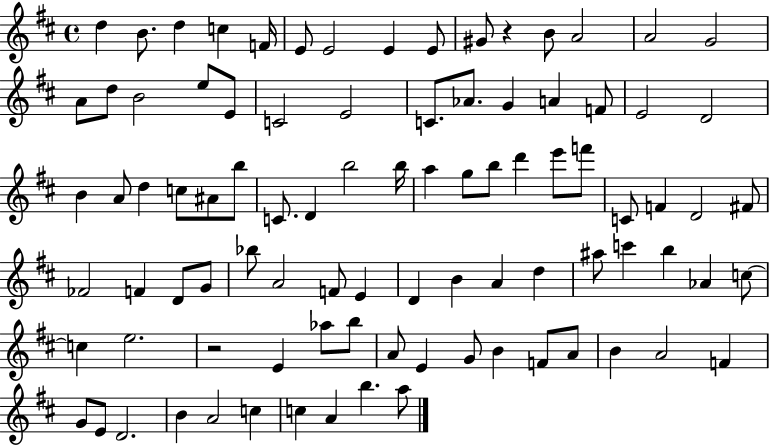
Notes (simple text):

D5/q B4/e. D5/q C5/q F4/s E4/e E4/h E4/q E4/e G#4/e R/q B4/e A4/h A4/h G4/h A4/e D5/e B4/h E5/e E4/e C4/h E4/h C4/e. Ab4/e. G4/q A4/q F4/e E4/h D4/h B4/q A4/e D5/q C5/e A#4/e B5/e C4/e. D4/q B5/h B5/s A5/q G5/e B5/e D6/q E6/e F6/e C4/e F4/q D4/h F#4/e Fb4/h F4/q D4/e G4/e Bb5/e A4/h F4/e E4/q D4/q B4/q A4/q D5/q A#5/e C6/q B5/q Ab4/q C5/e C5/q E5/h. R/h E4/q Ab5/e B5/e A4/e E4/q G4/e B4/q F4/e A4/e B4/q A4/h F4/q G4/e E4/e D4/h. B4/q A4/h C5/q C5/q A4/q B5/q. A5/e